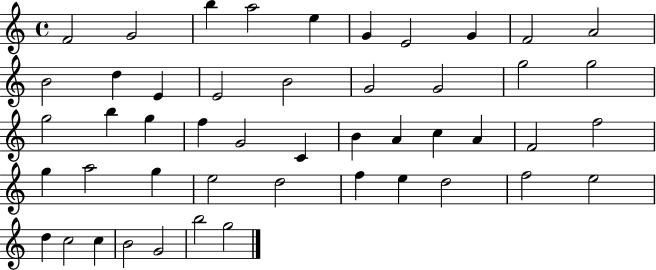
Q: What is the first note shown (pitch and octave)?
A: F4